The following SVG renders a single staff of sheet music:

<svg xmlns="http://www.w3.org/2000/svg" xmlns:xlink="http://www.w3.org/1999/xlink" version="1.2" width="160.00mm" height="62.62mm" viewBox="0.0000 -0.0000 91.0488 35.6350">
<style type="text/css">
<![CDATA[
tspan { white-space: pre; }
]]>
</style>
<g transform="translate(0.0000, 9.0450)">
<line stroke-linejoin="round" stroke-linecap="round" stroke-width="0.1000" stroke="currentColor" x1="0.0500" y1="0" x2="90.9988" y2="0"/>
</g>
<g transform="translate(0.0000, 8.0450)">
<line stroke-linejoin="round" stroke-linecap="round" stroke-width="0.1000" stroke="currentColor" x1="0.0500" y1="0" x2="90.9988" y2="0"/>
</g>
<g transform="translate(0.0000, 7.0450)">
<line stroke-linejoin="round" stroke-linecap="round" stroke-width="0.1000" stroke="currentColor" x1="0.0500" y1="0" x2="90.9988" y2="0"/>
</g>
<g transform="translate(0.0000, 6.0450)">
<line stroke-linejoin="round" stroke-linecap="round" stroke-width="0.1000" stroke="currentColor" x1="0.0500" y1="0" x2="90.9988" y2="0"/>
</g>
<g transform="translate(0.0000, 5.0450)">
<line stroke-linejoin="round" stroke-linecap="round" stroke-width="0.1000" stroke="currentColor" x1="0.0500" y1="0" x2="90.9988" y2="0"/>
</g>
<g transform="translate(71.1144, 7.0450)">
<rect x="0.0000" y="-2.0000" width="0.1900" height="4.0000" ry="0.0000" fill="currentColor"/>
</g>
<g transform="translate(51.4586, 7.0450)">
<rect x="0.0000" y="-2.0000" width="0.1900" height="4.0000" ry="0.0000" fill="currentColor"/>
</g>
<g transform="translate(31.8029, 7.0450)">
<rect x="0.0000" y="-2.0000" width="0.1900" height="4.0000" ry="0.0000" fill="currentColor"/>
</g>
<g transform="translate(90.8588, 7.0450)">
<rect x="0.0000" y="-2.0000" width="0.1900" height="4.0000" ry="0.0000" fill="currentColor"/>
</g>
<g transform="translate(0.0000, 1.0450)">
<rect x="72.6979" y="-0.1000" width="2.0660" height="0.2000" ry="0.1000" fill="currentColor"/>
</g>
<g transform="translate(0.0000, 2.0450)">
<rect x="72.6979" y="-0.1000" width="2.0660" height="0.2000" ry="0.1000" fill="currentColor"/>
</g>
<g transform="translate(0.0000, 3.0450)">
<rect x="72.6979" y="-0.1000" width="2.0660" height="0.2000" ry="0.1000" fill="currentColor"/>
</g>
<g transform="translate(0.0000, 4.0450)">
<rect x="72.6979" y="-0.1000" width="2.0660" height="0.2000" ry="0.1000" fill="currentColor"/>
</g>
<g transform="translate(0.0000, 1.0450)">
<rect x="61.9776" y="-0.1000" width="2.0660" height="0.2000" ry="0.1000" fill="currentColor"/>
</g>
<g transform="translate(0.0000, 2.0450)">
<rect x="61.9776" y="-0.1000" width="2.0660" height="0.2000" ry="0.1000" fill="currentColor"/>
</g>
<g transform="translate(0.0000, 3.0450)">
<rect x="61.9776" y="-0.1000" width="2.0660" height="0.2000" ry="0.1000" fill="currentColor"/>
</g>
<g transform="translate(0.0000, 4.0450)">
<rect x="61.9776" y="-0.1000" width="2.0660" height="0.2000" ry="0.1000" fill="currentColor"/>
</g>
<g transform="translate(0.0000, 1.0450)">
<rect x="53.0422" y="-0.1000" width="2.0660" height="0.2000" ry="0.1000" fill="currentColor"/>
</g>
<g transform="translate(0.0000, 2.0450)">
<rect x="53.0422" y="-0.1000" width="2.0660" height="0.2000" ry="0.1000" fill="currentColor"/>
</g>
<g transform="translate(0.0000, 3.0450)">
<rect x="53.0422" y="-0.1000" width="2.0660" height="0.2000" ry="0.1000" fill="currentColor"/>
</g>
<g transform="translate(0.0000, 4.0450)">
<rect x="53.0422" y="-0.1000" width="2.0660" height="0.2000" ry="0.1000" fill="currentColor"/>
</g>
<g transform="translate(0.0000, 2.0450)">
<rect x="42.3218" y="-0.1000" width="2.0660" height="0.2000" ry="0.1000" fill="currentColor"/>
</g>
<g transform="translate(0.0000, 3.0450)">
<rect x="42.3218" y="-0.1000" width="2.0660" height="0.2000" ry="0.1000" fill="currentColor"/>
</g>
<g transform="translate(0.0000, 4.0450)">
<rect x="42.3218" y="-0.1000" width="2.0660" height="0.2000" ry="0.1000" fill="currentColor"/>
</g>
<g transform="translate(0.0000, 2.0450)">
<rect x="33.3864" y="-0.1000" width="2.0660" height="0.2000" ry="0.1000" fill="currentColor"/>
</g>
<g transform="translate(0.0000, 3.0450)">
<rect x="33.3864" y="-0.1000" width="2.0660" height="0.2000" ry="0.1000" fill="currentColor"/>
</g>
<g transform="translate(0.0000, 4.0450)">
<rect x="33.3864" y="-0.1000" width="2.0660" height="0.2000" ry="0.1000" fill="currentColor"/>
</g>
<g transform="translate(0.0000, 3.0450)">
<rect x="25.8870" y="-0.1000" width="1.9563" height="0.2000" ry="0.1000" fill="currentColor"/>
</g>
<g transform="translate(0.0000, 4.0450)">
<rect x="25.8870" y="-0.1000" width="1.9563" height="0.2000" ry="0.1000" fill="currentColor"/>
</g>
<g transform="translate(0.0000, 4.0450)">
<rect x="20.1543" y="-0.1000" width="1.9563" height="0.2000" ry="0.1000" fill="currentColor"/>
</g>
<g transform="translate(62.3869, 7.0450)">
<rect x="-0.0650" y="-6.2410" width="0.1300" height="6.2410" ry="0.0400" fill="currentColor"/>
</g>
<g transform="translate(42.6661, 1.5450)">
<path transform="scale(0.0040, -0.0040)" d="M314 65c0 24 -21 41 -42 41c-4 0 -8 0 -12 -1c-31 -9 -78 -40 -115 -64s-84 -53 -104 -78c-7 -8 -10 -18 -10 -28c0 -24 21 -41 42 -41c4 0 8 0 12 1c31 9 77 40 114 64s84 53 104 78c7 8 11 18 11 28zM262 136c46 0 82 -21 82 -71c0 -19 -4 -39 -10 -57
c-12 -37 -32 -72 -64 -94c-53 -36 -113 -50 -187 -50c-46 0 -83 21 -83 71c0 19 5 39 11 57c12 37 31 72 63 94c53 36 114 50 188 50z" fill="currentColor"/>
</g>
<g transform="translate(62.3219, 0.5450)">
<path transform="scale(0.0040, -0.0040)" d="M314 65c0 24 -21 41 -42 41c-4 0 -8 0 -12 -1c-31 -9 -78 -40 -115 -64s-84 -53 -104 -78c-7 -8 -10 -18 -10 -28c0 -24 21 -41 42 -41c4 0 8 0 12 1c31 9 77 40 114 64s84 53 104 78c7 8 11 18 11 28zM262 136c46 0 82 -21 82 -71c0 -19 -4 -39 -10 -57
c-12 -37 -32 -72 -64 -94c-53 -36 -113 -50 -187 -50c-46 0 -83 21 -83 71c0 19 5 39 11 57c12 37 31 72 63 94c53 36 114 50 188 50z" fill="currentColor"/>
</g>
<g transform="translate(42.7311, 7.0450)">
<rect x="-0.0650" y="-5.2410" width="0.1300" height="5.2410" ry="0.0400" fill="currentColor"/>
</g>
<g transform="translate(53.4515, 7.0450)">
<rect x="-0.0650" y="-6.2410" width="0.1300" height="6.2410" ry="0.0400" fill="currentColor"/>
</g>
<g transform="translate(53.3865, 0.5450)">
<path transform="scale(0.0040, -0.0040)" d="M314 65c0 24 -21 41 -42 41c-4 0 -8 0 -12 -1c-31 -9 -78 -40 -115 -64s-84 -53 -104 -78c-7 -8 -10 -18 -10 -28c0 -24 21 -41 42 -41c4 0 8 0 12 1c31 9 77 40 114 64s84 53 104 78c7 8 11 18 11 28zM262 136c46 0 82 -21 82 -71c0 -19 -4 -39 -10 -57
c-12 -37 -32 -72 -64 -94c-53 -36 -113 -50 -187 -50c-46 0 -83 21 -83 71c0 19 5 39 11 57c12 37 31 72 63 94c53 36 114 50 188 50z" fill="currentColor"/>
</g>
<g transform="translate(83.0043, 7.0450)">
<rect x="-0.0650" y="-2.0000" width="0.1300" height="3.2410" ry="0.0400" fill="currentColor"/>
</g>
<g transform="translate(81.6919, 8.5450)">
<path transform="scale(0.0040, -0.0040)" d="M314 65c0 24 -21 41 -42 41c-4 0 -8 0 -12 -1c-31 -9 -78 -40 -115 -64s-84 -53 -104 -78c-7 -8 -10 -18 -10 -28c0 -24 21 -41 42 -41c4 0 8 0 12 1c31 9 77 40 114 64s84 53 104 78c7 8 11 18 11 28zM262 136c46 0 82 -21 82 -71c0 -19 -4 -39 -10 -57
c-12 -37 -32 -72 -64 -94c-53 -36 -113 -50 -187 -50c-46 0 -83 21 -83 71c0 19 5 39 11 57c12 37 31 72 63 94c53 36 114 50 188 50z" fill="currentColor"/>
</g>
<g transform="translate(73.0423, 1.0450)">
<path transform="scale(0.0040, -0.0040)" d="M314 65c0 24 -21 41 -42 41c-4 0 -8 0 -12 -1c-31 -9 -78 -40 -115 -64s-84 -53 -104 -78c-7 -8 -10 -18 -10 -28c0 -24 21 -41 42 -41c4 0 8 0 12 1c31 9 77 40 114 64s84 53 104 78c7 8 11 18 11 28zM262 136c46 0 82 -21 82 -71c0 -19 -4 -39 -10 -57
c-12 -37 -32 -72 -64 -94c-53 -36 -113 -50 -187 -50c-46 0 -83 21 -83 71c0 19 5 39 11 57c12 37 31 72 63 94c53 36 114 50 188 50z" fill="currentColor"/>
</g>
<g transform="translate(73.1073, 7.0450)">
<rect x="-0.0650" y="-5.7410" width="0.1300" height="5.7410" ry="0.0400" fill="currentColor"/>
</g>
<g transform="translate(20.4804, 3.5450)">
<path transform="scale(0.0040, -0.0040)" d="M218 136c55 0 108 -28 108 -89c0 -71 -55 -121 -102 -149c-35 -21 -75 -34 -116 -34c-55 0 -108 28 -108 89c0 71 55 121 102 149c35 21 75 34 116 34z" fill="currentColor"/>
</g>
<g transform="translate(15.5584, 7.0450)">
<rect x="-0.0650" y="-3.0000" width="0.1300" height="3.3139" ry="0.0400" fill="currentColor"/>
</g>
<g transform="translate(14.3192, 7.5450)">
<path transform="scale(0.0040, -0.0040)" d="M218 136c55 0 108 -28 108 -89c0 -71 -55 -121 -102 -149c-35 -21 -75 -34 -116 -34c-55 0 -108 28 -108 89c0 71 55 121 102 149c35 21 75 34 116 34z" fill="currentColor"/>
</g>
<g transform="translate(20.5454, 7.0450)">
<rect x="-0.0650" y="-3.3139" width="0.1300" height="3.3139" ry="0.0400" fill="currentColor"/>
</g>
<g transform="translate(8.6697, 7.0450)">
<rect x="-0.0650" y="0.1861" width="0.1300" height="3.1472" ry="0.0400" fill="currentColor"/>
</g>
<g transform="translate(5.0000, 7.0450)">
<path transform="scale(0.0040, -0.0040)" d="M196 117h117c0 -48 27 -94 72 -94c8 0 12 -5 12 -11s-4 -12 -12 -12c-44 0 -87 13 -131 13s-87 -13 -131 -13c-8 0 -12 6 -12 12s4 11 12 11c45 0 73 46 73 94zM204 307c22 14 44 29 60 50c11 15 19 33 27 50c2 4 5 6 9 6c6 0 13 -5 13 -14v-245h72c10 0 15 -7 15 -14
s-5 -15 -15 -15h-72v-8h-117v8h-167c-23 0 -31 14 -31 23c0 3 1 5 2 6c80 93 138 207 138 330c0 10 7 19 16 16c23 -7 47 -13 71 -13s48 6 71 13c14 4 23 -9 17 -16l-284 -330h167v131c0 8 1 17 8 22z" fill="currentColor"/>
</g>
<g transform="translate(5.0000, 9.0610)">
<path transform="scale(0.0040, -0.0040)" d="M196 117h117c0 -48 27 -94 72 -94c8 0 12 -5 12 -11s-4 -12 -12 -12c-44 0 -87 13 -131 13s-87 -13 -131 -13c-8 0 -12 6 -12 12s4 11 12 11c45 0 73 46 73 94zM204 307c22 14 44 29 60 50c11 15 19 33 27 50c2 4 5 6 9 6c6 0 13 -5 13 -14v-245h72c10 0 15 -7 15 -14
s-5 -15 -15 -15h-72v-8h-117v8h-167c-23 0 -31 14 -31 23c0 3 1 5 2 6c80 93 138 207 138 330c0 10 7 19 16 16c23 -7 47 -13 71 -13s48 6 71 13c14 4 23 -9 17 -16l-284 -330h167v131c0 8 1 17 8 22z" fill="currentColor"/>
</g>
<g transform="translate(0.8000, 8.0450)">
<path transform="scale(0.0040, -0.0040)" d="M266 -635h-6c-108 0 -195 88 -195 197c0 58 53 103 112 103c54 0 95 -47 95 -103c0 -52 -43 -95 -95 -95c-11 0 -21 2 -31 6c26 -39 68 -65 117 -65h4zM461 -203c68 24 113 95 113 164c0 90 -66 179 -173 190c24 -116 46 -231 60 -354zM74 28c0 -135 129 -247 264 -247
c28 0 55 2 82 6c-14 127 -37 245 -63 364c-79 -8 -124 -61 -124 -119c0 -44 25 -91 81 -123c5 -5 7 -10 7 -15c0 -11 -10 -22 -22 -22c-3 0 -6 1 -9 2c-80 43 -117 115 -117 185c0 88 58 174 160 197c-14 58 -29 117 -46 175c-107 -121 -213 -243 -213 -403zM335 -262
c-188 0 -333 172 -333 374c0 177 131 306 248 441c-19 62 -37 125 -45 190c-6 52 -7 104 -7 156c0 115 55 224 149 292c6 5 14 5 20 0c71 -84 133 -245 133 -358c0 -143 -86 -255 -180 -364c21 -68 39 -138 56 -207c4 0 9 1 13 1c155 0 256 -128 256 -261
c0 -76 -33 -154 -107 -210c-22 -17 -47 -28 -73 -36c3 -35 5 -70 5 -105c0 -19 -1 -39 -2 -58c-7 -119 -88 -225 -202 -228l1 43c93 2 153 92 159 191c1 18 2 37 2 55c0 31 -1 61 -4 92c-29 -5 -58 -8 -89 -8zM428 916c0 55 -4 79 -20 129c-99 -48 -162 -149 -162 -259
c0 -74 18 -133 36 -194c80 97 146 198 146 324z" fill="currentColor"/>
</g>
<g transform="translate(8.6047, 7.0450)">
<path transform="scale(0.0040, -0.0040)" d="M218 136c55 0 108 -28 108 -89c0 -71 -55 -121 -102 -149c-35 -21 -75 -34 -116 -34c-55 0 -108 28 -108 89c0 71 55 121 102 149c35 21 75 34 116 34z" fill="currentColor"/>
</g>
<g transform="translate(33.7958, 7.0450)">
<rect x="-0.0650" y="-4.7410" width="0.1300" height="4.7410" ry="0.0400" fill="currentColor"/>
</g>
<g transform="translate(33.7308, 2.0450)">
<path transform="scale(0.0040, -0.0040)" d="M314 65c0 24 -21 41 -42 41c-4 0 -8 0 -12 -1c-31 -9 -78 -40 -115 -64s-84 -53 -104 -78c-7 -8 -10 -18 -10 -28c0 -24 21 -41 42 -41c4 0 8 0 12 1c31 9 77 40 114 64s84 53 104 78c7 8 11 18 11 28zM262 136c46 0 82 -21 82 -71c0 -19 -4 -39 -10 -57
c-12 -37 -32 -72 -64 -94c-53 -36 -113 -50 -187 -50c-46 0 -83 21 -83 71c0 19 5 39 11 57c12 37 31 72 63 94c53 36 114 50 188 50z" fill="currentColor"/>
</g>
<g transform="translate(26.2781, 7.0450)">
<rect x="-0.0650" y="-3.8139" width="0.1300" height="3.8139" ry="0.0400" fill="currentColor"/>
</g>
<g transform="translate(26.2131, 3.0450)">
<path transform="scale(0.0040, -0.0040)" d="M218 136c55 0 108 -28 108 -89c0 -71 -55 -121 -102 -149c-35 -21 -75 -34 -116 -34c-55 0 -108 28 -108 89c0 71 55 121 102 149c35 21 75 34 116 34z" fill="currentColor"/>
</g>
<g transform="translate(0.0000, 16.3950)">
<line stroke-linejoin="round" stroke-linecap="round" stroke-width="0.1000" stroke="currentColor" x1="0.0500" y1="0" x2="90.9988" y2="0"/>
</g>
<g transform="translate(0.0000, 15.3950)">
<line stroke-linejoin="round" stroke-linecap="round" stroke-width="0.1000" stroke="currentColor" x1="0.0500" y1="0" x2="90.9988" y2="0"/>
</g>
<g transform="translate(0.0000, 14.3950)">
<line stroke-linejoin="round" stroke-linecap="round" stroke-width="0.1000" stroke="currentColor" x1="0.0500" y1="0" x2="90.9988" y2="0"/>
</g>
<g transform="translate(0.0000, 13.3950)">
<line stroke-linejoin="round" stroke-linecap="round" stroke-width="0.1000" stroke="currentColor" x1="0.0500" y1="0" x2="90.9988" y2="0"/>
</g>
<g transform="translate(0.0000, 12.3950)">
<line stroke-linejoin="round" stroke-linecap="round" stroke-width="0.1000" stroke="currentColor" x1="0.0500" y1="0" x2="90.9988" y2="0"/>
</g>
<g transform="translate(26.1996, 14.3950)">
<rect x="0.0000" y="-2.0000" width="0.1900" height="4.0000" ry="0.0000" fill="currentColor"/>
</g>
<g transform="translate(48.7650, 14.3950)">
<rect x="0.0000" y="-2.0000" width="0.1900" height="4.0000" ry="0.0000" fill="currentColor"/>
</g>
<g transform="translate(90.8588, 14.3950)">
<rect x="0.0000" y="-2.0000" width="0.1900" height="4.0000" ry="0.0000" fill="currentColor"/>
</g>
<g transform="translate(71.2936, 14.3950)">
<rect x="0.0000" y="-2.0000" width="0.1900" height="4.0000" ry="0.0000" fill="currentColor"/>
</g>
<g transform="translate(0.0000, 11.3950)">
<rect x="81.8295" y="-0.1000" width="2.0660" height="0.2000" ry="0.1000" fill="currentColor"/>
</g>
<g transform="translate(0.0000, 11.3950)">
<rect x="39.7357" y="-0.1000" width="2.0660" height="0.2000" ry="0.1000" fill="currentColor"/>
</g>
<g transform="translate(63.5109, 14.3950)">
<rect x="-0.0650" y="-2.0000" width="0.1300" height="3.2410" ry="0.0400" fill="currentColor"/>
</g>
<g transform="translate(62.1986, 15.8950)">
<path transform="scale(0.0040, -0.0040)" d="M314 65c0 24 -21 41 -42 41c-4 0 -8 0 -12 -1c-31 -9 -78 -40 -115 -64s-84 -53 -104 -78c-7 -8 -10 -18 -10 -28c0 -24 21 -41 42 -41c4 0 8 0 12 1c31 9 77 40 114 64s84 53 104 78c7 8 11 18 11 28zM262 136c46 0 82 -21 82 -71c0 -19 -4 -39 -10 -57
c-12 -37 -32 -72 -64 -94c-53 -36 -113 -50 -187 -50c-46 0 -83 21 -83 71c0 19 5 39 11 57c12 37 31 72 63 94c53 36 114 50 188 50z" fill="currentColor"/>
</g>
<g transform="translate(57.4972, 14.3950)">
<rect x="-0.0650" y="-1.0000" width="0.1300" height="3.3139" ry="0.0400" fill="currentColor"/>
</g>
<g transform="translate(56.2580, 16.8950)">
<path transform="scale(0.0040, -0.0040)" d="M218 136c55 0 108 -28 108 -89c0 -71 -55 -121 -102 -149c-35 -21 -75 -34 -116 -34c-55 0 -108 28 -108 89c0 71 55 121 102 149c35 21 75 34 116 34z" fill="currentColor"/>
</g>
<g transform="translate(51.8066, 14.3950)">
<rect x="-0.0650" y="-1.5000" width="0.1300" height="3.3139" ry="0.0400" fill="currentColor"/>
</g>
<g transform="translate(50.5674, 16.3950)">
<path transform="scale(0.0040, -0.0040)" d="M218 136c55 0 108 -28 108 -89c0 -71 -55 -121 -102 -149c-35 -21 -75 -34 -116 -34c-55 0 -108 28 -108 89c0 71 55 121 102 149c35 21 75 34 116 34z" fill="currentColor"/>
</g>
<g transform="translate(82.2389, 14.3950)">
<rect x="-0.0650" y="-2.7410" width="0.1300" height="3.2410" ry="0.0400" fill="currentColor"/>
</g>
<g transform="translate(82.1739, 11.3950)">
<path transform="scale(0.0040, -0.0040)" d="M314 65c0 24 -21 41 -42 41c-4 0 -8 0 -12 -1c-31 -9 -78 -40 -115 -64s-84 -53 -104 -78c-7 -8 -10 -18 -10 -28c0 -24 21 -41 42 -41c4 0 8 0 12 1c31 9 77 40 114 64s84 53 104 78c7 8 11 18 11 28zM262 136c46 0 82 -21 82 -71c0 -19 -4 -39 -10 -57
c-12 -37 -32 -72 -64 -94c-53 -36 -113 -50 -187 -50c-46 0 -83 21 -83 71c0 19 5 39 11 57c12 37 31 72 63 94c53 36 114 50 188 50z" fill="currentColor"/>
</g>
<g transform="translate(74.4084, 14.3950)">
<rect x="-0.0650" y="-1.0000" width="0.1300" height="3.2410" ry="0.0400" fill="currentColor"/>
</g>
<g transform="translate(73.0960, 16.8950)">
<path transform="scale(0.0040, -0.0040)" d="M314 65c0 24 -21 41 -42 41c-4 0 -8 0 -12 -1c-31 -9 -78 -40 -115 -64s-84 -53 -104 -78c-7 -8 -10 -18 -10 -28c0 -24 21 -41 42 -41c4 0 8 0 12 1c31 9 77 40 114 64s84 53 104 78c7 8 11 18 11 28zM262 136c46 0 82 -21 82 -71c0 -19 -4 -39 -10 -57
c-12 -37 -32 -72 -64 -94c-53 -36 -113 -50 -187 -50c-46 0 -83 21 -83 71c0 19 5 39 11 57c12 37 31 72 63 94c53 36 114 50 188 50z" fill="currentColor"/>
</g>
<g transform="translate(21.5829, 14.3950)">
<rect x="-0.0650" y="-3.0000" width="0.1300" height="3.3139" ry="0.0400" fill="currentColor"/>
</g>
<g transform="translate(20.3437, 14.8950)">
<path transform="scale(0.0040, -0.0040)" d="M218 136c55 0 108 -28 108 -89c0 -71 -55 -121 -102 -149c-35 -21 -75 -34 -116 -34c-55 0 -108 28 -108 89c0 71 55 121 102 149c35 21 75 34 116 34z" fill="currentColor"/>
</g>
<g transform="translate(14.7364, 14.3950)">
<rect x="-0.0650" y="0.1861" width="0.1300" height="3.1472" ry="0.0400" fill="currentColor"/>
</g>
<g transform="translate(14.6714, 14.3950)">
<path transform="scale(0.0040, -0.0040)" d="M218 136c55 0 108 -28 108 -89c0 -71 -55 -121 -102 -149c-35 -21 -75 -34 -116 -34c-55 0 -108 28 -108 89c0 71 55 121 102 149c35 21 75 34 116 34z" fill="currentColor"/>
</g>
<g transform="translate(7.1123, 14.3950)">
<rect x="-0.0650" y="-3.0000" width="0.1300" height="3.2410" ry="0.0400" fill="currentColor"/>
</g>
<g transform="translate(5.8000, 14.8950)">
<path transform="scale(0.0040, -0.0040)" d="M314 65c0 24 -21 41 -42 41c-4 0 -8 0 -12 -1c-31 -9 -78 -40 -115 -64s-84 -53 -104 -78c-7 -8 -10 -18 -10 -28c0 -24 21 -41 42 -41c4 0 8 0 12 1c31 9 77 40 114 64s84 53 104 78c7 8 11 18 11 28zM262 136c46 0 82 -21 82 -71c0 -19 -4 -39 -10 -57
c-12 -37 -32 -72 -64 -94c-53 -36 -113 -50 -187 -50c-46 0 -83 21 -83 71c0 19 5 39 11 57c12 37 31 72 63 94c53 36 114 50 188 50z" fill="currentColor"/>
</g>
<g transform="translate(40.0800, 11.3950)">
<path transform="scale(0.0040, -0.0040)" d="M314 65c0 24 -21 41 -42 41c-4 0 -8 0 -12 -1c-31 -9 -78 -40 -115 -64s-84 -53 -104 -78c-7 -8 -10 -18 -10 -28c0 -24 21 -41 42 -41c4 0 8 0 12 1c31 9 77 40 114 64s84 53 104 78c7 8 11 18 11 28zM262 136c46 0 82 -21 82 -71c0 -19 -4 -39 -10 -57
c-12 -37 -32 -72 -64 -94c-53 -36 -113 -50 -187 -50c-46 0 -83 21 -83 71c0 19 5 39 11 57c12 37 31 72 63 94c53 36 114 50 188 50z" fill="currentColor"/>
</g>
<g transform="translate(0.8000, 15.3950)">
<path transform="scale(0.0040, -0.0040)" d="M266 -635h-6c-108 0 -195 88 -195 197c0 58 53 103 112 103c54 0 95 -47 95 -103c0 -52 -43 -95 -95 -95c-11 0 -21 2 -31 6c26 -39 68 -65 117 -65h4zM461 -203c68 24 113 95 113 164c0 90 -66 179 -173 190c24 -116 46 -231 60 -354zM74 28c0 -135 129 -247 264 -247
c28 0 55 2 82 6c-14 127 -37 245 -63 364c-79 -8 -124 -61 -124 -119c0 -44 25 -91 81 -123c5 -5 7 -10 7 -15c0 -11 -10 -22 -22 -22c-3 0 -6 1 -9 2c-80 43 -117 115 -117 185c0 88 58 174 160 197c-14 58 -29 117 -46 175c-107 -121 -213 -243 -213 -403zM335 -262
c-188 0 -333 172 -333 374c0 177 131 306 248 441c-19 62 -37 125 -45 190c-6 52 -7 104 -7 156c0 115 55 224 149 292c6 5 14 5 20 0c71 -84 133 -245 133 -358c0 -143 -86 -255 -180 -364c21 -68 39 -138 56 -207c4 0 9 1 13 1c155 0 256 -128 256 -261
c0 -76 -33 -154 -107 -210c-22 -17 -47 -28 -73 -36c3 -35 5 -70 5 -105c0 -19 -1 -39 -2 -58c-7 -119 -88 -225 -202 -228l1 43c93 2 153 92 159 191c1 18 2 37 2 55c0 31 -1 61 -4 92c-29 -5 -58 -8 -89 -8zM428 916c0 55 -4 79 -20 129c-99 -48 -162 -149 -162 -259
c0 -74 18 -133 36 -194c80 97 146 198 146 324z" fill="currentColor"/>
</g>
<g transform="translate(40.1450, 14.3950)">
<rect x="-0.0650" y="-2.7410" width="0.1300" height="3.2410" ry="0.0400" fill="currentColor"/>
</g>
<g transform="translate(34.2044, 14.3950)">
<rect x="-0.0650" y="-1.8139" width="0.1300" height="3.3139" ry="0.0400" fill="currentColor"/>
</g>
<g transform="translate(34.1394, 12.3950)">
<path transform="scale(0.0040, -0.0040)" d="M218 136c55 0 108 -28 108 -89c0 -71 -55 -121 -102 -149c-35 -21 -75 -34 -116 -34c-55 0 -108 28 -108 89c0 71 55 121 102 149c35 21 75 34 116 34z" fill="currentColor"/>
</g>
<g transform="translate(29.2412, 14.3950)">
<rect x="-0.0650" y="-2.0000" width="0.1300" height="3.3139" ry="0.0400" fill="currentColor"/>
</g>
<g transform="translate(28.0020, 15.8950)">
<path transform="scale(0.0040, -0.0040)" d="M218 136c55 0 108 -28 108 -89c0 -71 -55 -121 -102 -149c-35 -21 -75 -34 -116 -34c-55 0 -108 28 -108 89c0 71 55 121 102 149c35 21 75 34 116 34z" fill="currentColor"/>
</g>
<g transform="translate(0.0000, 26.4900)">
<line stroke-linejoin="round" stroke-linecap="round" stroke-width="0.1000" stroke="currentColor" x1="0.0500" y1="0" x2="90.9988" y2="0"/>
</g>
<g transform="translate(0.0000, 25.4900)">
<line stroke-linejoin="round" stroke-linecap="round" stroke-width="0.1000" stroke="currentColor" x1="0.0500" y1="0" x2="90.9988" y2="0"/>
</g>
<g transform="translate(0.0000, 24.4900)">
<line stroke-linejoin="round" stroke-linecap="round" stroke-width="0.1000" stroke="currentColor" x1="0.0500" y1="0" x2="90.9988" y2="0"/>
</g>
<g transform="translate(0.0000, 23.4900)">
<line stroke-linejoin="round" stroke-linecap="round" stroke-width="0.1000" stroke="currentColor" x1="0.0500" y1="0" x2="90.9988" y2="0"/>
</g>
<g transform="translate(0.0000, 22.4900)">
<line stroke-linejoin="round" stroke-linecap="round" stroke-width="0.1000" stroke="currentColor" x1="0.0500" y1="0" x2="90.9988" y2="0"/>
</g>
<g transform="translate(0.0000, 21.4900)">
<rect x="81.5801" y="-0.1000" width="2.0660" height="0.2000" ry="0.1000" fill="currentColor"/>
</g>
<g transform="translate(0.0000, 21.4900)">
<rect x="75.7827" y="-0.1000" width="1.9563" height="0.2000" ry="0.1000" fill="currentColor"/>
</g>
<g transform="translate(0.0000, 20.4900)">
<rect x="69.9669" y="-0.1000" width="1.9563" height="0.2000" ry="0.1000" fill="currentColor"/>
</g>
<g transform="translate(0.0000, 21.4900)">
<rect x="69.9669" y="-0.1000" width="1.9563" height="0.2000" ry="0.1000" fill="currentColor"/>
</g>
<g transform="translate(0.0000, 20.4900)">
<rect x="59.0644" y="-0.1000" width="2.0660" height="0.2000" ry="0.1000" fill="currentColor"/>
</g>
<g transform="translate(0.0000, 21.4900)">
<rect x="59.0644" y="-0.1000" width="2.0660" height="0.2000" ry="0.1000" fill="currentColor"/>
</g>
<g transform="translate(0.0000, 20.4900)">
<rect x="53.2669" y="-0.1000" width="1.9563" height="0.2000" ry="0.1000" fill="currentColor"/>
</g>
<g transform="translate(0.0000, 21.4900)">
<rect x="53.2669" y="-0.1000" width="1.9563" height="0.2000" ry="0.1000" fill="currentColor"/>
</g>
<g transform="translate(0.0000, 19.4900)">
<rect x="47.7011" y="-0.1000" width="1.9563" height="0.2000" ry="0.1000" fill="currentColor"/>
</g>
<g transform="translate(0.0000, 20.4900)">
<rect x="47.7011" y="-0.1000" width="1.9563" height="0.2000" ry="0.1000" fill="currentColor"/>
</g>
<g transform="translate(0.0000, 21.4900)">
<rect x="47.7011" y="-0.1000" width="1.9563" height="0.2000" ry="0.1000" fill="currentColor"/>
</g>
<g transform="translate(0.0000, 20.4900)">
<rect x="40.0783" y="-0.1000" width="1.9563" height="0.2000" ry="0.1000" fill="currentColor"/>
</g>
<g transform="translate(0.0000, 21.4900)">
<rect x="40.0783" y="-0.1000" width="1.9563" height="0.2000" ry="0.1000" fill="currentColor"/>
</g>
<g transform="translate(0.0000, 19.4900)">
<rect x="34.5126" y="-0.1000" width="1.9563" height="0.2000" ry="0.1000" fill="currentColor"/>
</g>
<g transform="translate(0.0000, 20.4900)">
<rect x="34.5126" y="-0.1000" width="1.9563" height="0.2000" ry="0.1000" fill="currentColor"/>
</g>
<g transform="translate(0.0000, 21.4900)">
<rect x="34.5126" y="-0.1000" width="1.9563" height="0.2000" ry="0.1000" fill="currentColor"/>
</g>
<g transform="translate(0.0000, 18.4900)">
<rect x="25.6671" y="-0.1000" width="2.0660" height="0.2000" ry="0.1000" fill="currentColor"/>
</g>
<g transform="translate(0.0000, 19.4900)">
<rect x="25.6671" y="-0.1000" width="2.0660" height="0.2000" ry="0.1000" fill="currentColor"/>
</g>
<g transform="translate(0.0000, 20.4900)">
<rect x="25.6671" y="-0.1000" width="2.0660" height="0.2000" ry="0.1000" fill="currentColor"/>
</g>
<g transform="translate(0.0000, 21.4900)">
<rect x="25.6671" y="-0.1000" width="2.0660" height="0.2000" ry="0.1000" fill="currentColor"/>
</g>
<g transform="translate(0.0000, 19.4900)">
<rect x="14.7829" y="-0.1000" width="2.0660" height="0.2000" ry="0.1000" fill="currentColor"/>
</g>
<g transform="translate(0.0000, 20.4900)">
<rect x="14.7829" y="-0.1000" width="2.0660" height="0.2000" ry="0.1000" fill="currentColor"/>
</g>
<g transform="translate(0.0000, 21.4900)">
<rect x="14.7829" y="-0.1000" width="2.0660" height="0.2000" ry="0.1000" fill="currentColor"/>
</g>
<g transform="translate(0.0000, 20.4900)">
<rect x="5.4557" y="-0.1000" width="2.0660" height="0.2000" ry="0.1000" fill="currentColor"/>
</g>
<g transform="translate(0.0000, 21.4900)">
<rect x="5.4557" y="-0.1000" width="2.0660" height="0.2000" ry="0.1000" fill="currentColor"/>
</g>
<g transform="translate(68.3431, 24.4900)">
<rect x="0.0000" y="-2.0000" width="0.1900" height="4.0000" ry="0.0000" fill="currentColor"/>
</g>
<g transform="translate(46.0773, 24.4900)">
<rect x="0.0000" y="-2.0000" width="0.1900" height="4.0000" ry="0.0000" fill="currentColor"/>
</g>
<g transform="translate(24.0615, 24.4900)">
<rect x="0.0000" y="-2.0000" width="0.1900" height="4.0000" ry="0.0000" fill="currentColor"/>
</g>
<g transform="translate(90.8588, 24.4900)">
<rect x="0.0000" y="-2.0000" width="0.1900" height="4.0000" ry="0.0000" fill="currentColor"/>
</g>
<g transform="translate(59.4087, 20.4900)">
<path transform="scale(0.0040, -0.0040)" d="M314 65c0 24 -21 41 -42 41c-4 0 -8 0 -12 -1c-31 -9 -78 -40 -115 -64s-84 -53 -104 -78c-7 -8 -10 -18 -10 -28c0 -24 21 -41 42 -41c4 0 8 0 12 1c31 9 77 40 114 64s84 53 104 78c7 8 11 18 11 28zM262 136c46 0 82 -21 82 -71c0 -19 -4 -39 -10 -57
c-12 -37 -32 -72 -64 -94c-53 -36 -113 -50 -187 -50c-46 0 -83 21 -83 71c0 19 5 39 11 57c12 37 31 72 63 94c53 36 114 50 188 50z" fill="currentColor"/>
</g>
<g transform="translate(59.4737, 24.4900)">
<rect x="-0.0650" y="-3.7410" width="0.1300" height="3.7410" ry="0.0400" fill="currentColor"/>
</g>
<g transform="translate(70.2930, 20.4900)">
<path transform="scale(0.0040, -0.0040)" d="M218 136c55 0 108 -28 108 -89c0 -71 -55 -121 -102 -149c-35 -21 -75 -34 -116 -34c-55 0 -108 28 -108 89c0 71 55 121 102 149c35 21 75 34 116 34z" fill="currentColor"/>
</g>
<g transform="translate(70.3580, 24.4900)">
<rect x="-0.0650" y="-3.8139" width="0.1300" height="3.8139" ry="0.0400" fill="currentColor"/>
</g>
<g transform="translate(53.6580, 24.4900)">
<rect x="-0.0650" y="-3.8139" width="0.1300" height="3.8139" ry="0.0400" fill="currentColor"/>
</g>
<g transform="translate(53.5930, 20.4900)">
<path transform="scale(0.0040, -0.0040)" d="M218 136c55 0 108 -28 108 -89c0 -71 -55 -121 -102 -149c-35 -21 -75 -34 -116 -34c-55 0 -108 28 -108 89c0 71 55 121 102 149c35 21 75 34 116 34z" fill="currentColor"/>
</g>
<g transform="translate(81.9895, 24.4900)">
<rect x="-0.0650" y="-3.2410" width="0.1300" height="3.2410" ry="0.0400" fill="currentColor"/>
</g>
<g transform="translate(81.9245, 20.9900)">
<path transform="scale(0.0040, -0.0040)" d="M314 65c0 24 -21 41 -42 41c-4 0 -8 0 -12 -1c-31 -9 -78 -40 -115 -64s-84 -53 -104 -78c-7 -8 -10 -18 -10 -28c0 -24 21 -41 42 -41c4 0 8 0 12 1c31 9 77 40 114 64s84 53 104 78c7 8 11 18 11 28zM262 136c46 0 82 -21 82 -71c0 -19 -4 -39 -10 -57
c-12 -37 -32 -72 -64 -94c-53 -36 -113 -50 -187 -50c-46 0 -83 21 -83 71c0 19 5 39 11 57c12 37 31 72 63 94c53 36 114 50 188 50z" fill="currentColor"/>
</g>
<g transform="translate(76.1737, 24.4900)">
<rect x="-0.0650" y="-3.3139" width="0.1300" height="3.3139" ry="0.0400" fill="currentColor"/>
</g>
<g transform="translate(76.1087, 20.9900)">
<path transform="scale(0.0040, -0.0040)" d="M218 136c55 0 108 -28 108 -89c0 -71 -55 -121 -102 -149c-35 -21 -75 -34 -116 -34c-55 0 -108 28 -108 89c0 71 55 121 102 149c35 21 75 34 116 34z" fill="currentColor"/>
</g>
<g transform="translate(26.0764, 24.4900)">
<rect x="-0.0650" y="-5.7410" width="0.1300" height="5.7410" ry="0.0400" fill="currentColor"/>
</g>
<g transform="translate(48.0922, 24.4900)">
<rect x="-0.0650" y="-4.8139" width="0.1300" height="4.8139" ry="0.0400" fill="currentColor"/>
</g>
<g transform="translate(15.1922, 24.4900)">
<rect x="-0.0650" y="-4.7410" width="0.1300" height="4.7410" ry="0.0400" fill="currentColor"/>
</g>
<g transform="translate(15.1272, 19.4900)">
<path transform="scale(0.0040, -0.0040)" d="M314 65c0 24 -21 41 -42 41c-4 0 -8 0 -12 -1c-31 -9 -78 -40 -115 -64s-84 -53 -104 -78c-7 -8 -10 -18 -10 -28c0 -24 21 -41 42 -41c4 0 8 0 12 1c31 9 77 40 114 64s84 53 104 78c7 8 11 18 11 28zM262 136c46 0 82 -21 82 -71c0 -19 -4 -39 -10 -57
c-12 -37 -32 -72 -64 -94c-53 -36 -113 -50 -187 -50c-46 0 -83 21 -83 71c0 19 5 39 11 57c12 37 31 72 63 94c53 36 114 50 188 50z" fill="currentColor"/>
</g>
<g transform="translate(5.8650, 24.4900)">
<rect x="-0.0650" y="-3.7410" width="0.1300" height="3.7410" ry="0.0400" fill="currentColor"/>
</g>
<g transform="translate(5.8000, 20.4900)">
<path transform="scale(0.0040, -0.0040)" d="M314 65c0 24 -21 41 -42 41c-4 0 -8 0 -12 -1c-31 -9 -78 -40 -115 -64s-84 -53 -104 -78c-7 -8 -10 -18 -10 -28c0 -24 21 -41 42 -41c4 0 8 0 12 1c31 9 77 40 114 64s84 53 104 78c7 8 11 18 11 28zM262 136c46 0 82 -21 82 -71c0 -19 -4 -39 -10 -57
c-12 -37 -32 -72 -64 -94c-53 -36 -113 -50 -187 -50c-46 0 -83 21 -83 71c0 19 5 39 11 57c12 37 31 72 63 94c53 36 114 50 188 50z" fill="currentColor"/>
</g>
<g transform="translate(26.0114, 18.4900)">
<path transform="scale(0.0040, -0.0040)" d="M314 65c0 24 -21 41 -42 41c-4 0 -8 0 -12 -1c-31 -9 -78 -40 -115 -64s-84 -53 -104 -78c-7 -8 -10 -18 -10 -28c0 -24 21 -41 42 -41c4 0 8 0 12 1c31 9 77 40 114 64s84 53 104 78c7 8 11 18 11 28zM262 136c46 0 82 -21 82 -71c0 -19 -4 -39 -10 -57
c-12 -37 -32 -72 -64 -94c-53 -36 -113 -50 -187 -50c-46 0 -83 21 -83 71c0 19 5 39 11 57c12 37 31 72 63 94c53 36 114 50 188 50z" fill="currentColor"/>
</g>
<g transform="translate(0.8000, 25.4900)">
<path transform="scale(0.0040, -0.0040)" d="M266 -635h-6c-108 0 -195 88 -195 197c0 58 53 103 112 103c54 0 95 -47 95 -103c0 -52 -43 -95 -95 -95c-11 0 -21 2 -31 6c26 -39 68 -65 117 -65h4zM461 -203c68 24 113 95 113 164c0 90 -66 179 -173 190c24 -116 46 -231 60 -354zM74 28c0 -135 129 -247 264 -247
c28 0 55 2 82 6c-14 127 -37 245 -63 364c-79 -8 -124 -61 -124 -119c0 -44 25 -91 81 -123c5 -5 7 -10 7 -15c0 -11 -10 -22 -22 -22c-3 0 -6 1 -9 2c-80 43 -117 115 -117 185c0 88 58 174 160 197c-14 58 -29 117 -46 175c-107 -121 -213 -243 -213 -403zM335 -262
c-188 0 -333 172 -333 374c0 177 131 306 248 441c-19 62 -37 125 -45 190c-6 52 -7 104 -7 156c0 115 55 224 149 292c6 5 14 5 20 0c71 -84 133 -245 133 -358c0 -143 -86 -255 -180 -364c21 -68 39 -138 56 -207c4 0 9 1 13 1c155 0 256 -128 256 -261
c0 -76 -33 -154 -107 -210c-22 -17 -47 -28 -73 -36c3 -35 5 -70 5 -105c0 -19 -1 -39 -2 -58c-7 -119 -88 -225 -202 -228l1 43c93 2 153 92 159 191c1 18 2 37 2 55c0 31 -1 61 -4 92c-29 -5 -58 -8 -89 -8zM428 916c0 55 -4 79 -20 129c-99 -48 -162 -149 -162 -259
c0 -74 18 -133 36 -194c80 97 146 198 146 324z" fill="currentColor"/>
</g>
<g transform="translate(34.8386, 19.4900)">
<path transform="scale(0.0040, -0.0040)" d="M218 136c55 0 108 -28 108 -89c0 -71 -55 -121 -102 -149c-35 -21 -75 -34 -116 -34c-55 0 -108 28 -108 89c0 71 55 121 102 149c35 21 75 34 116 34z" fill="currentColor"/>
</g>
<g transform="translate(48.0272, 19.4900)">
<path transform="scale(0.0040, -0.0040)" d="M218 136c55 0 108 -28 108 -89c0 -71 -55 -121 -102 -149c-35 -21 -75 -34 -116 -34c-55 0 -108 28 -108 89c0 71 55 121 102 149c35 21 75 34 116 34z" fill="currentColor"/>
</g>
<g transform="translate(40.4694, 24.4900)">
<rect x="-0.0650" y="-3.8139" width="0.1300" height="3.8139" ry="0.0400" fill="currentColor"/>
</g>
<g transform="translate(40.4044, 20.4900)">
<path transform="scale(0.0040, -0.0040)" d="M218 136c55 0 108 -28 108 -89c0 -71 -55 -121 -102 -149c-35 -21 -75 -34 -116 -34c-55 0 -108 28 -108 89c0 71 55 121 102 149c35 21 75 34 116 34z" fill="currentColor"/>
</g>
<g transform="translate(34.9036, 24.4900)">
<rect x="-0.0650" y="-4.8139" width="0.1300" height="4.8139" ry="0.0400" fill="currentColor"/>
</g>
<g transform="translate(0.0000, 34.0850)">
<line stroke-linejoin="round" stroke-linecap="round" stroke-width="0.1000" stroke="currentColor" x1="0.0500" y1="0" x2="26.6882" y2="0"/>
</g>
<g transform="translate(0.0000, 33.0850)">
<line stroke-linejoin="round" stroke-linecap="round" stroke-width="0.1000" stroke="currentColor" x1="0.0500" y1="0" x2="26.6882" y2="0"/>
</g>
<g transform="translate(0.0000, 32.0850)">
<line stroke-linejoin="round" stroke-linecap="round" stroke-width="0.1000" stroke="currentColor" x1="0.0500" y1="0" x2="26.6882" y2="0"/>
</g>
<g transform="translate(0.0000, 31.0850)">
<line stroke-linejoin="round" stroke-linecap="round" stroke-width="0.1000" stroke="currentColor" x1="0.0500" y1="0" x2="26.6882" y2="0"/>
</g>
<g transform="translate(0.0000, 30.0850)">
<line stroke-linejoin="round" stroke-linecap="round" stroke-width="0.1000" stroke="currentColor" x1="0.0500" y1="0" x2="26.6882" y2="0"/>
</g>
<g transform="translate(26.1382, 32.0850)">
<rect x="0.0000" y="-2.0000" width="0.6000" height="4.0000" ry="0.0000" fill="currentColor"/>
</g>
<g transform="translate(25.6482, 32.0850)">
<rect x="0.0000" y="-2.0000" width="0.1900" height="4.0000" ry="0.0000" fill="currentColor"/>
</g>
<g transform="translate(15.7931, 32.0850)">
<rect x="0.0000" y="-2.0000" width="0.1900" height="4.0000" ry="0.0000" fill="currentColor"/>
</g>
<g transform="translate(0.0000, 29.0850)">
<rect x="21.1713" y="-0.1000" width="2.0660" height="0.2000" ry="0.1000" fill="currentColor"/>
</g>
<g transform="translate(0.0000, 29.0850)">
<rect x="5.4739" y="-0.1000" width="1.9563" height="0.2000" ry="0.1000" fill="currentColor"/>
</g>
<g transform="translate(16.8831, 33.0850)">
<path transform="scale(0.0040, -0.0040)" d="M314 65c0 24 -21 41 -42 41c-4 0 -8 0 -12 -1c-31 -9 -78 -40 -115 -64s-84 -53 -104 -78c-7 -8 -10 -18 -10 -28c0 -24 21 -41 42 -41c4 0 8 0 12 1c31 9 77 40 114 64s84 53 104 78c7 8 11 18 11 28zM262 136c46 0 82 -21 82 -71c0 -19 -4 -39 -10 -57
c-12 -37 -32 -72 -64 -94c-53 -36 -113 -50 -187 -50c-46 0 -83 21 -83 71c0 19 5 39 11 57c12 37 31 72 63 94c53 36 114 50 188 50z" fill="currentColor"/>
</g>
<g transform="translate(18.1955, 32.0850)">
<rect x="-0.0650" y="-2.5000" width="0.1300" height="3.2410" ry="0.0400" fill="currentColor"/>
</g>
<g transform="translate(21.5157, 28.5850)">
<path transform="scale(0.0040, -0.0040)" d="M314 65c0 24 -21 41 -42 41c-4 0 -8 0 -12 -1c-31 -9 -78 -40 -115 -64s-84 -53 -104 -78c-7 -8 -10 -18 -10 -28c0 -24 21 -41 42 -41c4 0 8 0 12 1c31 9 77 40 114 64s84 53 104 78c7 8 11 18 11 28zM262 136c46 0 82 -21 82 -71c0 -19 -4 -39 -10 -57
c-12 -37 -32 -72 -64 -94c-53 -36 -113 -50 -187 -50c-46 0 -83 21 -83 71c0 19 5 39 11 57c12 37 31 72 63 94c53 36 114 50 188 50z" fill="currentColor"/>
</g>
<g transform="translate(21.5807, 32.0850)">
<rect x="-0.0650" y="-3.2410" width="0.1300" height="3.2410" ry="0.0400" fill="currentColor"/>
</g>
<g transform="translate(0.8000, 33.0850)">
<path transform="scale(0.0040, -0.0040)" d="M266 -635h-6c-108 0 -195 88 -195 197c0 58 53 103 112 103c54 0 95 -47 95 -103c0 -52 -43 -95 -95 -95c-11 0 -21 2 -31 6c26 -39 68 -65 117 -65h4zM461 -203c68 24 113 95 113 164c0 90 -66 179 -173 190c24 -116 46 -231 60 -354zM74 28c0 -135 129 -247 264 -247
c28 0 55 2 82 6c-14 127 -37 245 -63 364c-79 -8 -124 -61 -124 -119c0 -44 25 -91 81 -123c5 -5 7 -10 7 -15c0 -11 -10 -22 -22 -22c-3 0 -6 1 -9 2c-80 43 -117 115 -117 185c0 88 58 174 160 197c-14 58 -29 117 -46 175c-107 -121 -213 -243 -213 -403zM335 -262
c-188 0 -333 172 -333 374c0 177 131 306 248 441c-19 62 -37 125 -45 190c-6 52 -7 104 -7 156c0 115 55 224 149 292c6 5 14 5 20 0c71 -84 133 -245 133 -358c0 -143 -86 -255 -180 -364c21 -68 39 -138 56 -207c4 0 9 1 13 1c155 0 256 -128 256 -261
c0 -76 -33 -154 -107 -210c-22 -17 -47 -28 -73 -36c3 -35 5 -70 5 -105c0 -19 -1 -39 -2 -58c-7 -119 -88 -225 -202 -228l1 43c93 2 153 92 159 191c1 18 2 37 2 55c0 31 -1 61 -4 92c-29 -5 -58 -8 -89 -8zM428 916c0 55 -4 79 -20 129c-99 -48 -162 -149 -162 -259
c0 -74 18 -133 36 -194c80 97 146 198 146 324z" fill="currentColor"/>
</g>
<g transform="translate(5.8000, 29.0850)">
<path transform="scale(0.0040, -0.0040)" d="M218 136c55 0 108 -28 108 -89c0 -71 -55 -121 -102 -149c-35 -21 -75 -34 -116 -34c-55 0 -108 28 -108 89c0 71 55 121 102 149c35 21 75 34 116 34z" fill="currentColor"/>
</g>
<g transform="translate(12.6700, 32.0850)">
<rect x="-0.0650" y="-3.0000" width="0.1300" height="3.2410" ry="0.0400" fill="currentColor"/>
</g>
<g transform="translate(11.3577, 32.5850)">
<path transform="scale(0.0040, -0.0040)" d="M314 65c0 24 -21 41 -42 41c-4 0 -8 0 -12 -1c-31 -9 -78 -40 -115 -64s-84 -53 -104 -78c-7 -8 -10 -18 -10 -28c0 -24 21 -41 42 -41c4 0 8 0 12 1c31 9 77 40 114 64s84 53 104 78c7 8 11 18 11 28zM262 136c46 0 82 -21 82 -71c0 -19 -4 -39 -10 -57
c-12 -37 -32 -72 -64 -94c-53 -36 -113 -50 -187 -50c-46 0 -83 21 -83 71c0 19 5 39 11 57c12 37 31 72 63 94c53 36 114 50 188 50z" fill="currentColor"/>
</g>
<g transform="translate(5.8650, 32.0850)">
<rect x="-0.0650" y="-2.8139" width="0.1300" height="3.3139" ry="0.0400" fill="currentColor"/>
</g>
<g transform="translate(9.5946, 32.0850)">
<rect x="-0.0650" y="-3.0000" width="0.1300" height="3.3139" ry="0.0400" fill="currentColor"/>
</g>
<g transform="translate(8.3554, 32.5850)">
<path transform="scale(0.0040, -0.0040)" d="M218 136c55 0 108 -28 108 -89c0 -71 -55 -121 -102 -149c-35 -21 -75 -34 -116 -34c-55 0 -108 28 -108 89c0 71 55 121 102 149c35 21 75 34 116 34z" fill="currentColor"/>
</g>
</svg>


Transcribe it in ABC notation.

X:1
T:
M:4/4
L:1/8
K:C
B2 A2 b2 c'2 | e'4 f'4 | a'4 a'4 | g'4 F4 |
A4 B2 A2 | F2 f2 a4 | E2 D2 F4 | D4 a4 |
c'4 e'4 | g'4 e'2 c'2 | e'2 c'2 c'4 | c'2 b2 b4 |
a2 A2 A4 | G4 b4 |]